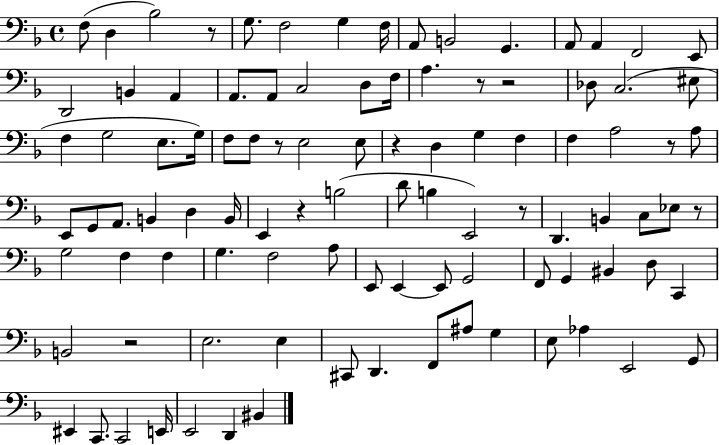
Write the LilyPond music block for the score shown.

{
  \clef bass
  \time 4/4
  \defaultTimeSignature
  \key f \major
  f8( d4 bes2) r8 | g8. f2 g4 f16 | a,8 b,2 g,4. | a,8 a,4 f,2 e,8 | \break d,2 b,4 a,4 | a,8. a,8 c2 d8 f16 | a4. r8 r2 | des8 c2.( eis8 | \break f4 g2 e8. g16) | f8 f8 r8 e2 e8 | r4 d4 g4 f4 | f4 a2 r8 a8 | \break e,8 g,8 a,8. b,4 d4 b,16 | e,4 r4 b2( | d'8 b4 e,2) r8 | d,4. b,4 c8 ees8 r8 | \break g2 f4 f4 | g4. f2 a8 | e,8 e,4~ e,8 g,2 | f,8 g,4 bis,4 d8 c,4 | \break b,2 r2 | e2. e4 | cis,8 d,4. f,8 ais8 g4 | e8 aes4 e,2 g,8 | \break eis,4 c,8. c,2 e,16 | e,2 d,4 bis,4 | \bar "|."
}